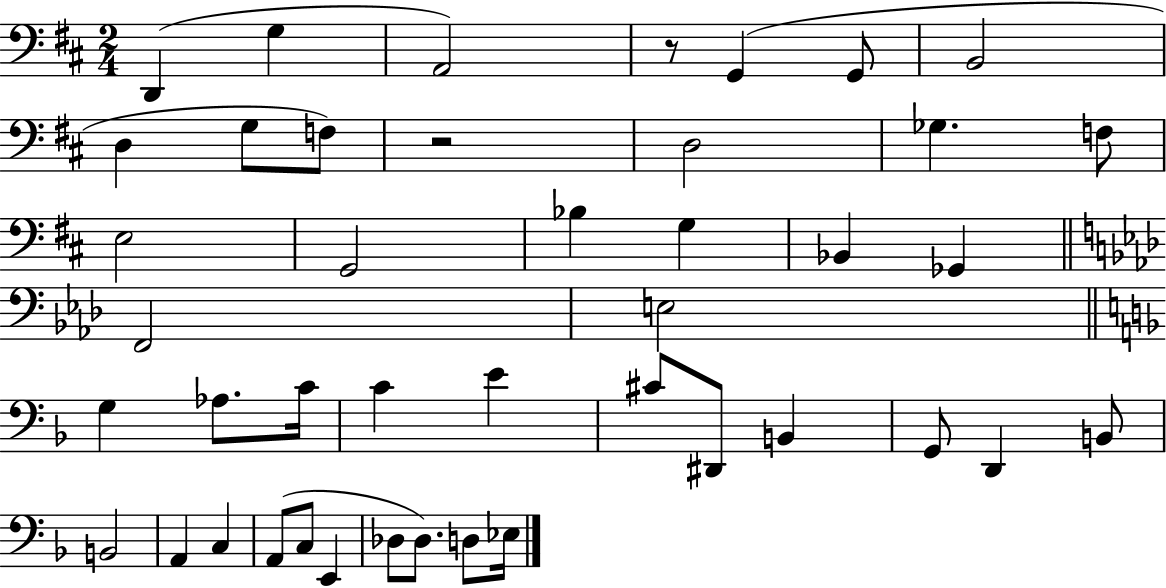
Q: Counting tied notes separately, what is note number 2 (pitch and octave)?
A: G3